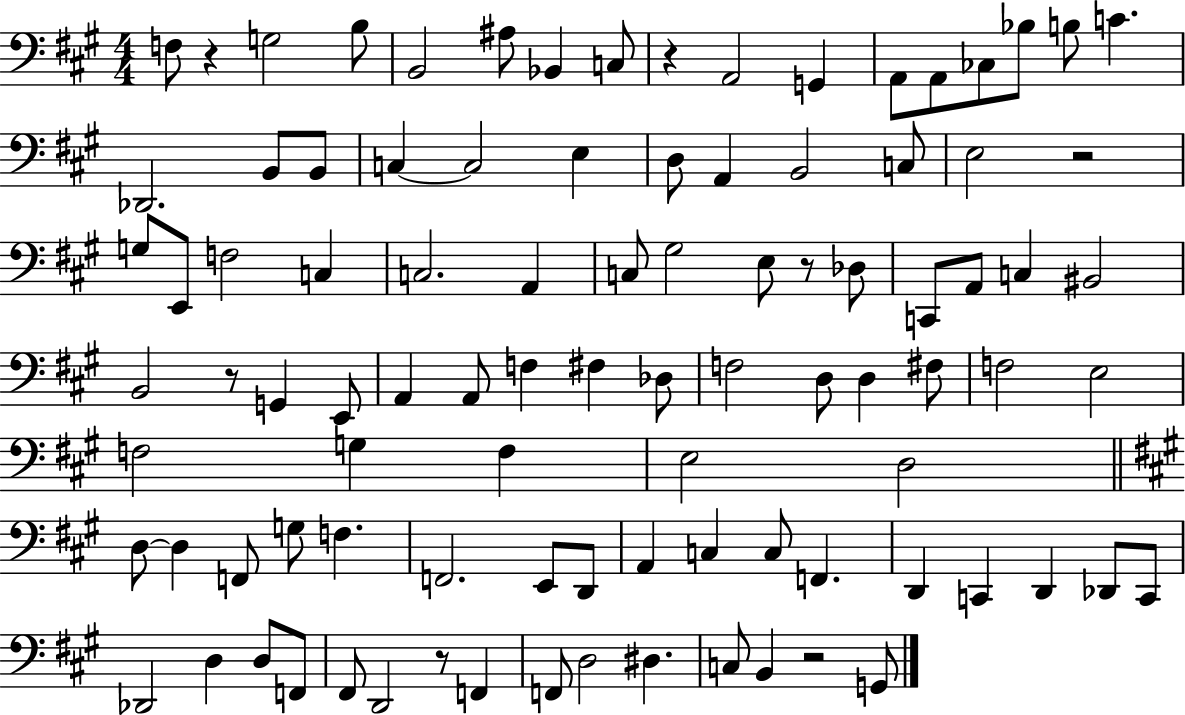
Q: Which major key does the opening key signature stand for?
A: A major